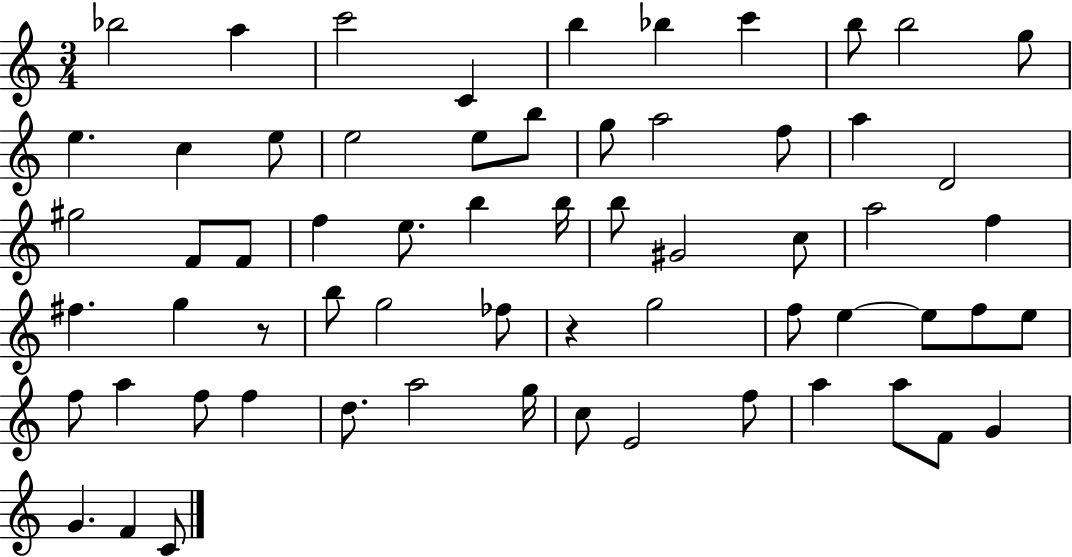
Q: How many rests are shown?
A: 2